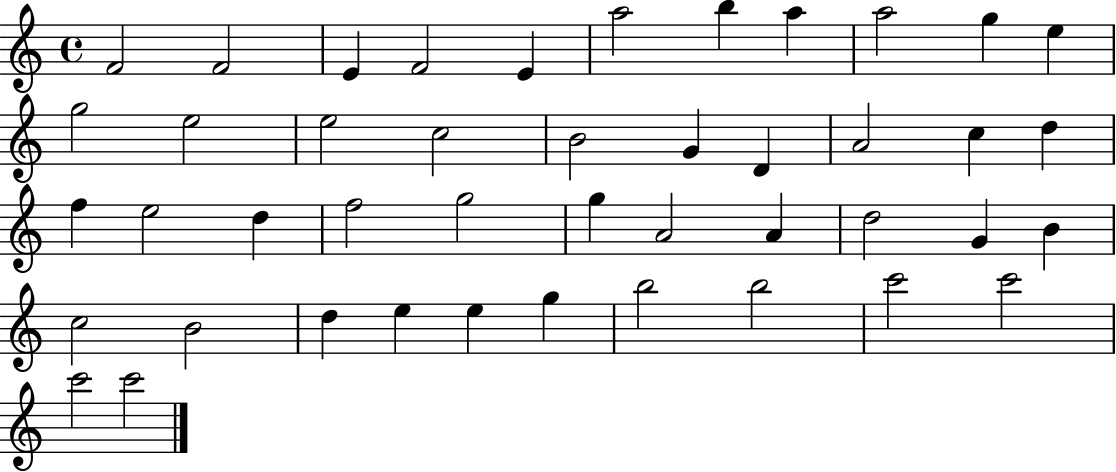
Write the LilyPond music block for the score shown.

{
  \clef treble
  \time 4/4
  \defaultTimeSignature
  \key c \major
  f'2 f'2 | e'4 f'2 e'4 | a''2 b''4 a''4 | a''2 g''4 e''4 | \break g''2 e''2 | e''2 c''2 | b'2 g'4 d'4 | a'2 c''4 d''4 | \break f''4 e''2 d''4 | f''2 g''2 | g''4 a'2 a'4 | d''2 g'4 b'4 | \break c''2 b'2 | d''4 e''4 e''4 g''4 | b''2 b''2 | c'''2 c'''2 | \break c'''2 c'''2 | \bar "|."
}